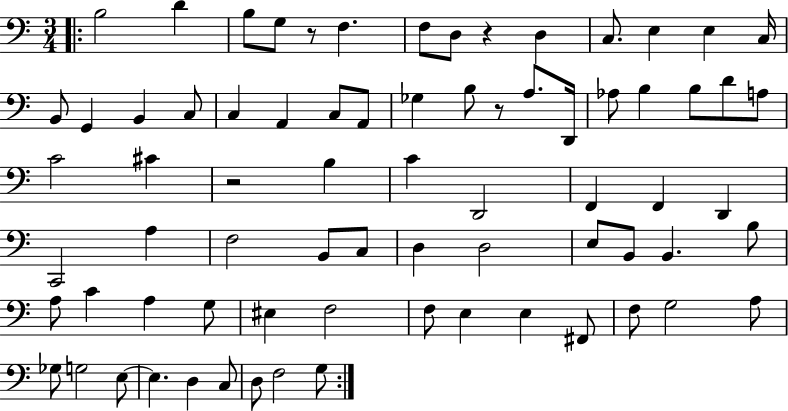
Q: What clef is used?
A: bass